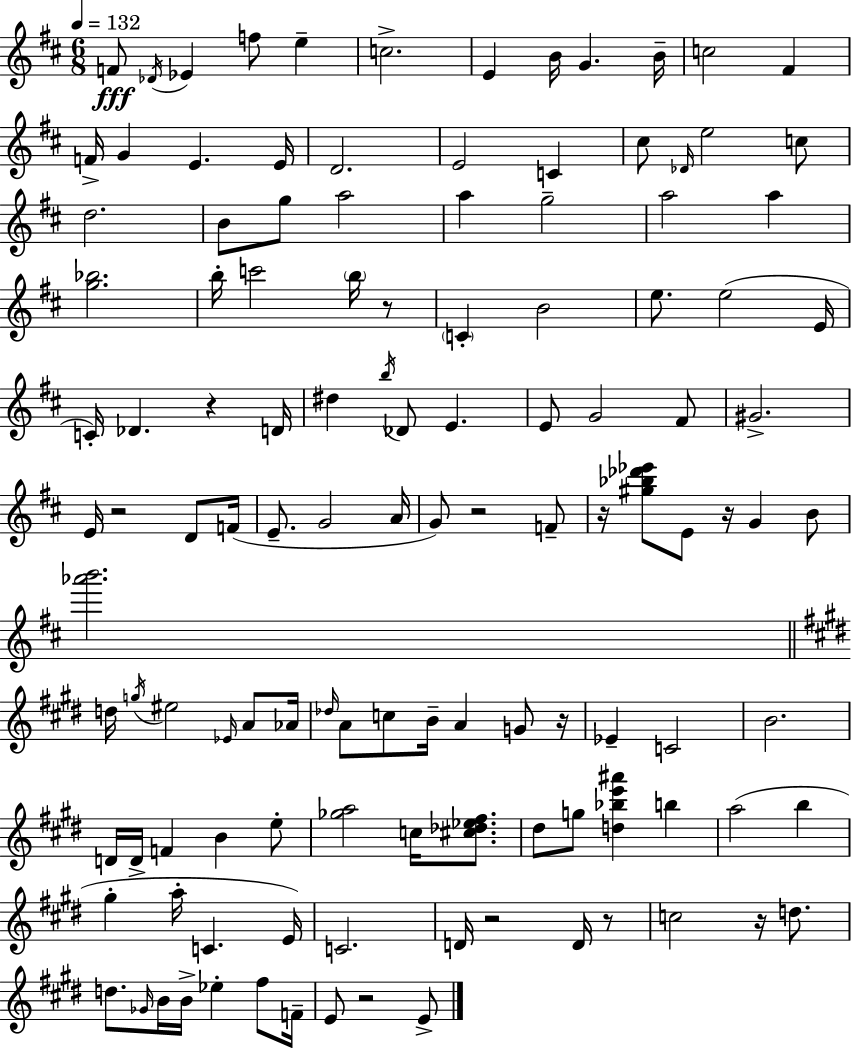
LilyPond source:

{
  \clef treble
  \numericTimeSignature
  \time 6/8
  \key d \major
  \tempo 4 = 132
  f'8\fff \acciaccatura { des'16 } ees'4 f''8 e''4-- | c''2.-> | e'4 b'16 g'4. b'16-- | c''2 fis'4 | \break f'16-> g'4 e'4. e'16 | d'2. | e'2 c'4 | cis''8 \grace { des'16 } e''2 c''8 | \break d''2. | b'8 g''8 a''2 | a''4 g''2-- | a''2 a''4 | \break <g'' bes''>2. | b''16-. c'''2 \parenthesize b''16 r8 | \parenthesize c'4-. b'2 | e''8. e''2( e'16 | \break c'16-.) des'4. r4 d'16 | dis''4 \acciaccatura { b''16 } des'8 e'4. | e'8 g'2 fis'8 | gis'2.-> | \break e'16 r2 d'8 f'16( | e'8.-- g'2 a'16 | g'8) r2 f'8-- | r16 <gis'' bes'' des''' ees'''>8 e'8 r16 g'4 b'8 | \break <aes''' b'''>2. | \bar "||" \break \key e \major d''16 \acciaccatura { g''16 } eis''2 \grace { ees'16 } a'8 aes'16 | \grace { des''16 } a'8 c''8 b'16-- a'4 g'8 r16 | ees'4-- c'2 | b'2. | \break d'16 d'16-> f'4 b'4 e''8-. | <ges'' a''>2 c''16 <cis'' des'' ees'' fis''>8. | dis''8 g''8 <d'' bes'' e''' ais'''>4 b''4 | a''2( b''4 | \break gis''4-. a''16-. c'4. e'16) | c'2. | d'16 r2 d'16 r8 | c''2 r16 d''8. | \break d''8. \grace { ges'16 } b'16 b'16-> ees''4-. fis''8 f'16-- | e'8 r2 e'8-> | \bar "|."
}